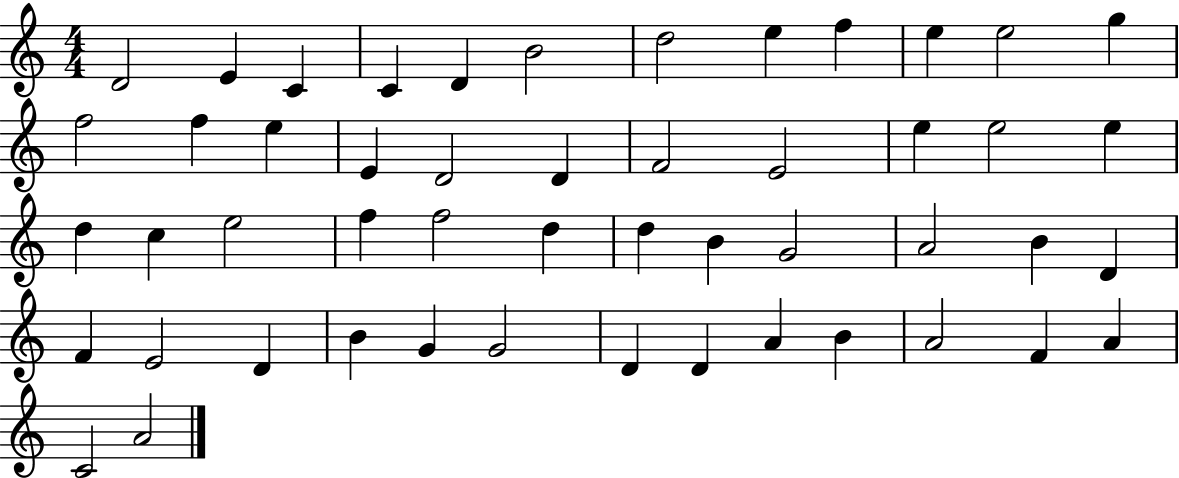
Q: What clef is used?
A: treble